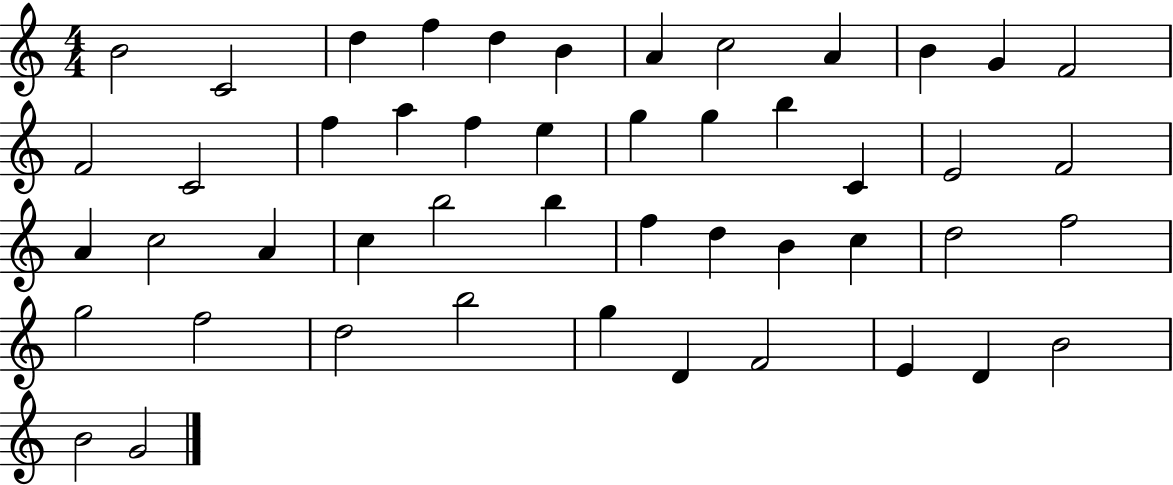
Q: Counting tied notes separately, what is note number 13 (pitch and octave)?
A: F4